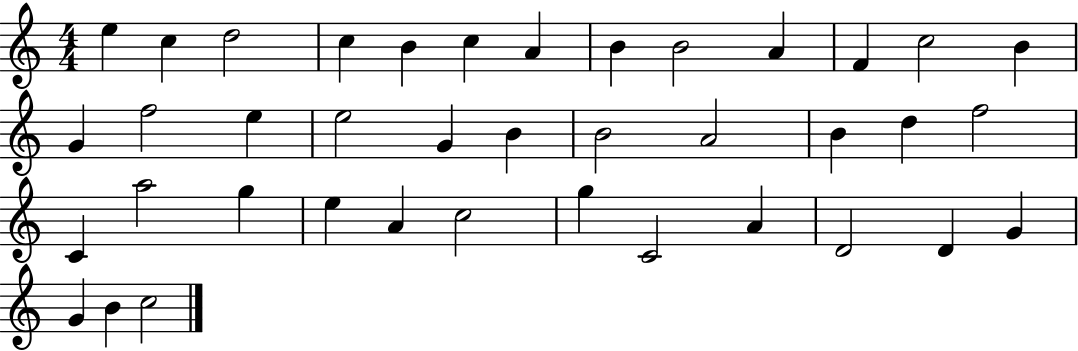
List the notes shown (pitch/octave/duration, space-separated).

E5/q C5/q D5/h C5/q B4/q C5/q A4/q B4/q B4/h A4/q F4/q C5/h B4/q G4/q F5/h E5/q E5/h G4/q B4/q B4/h A4/h B4/q D5/q F5/h C4/q A5/h G5/q E5/q A4/q C5/h G5/q C4/h A4/q D4/h D4/q G4/q G4/q B4/q C5/h